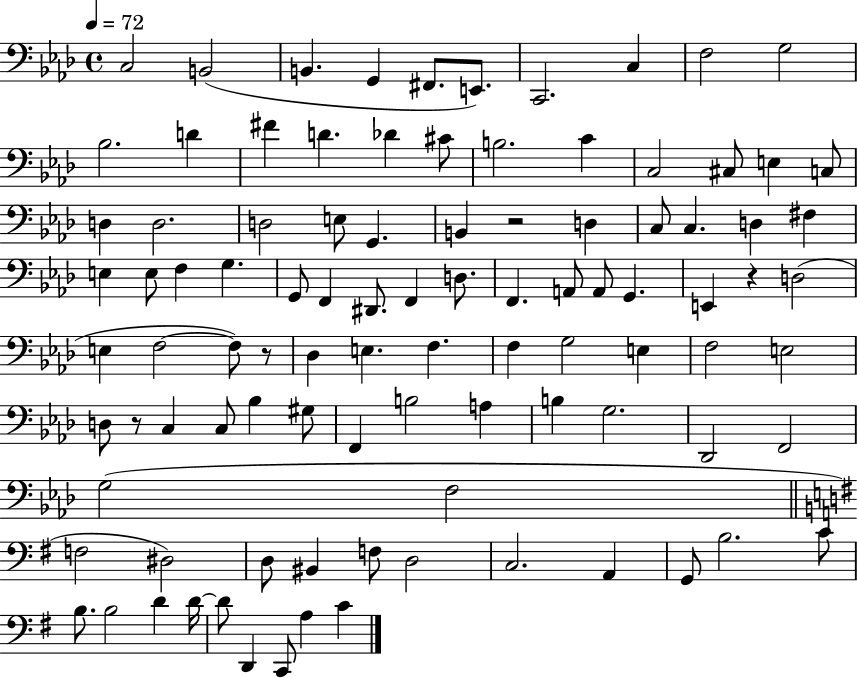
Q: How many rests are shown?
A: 4